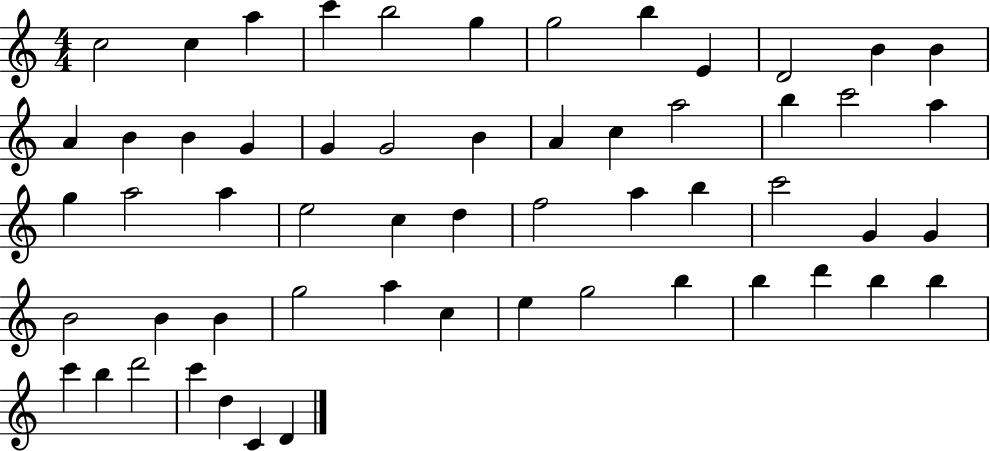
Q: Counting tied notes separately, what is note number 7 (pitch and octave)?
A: G5